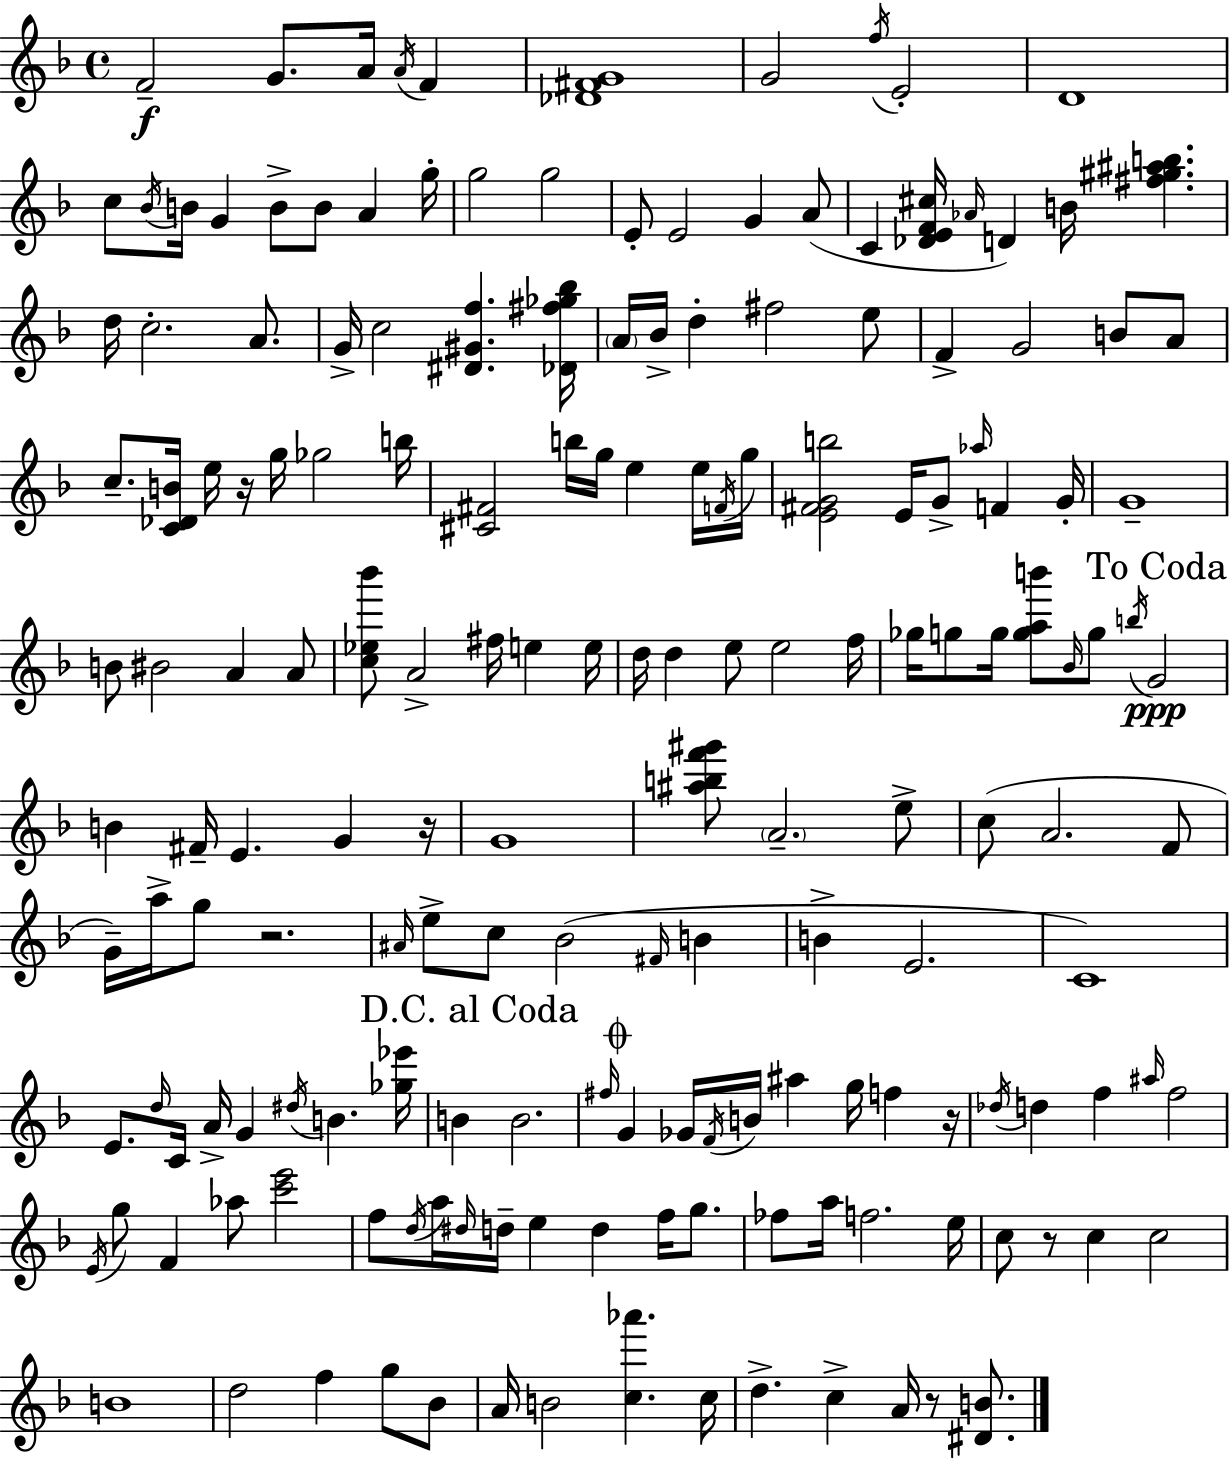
F4/h G4/e. A4/s {A4/s} F4/q [Db4,F#4,G4]/w G4/h {F5/s} E4/h D4/w C5/e {Bb4/s} B4/s G4/q B4/e B4/e A4/q G5/s G5/h G5/h E4/e E4/h G4/q A4/e C4/q [Db4,E4,F4,C#5]/s {Ab4/s} D4/q B4/s [F#5,G#5,A#5,B5]/q. D5/s C5/h. A4/e. G4/s C5/h [D#4,G#4,F5]/q. [Db4,F#5,Gb5,Bb5]/s A4/s Bb4/s D5/q F#5/h E5/e F4/q G4/h B4/e A4/e C5/e. [C4,Db4,B4]/s E5/s R/s G5/s Gb5/h B5/s [C#4,F#4]/h B5/s G5/s E5/q E5/s {F4/s} G5/s [E4,F#4,G4,B5]/h E4/s G4/e {Ab5/s} F4/q G4/s G4/w B4/e B#4/h A4/q A4/e [C5,Eb5,Bb6]/e A4/h F#5/s E5/q E5/s D5/s D5/q E5/e E5/h F5/s Gb5/s G5/e G5/s [G5,A5,B6]/e {Bb4/s} G5/e {B5/s} G4/h B4/q F#4/s E4/q. G4/q R/s G4/w [A#5,B5,F6,G#6]/e A4/h. E5/e C5/e A4/h. F4/e G4/s A5/s G5/e R/h. {A#4/s} E5/e C5/e Bb4/h {F#4/s} B4/q B4/q E4/h. C4/w E4/e. {D5/s} C4/s A4/s G4/q {D#5/s} B4/q. [Gb5,Eb6]/s B4/q B4/h. {F#5/s} G4/q Gb4/s {F4/s} B4/s A#5/q G5/s F5/q R/s {Db5/s} D5/q F5/q {A#5/s} F5/h {E4/s} G5/e F4/q Ab5/e [C6,E6]/h F5/e {D5/s} A5/s {D#5/s} D5/s E5/q D5/q F5/s G5/e. Fb5/e A5/s F5/h. E5/s C5/e R/e C5/q C5/h B4/w D5/h F5/q G5/e Bb4/e A4/s B4/h [C5,Ab6]/q. C5/s D5/q. C5/q A4/s R/e [D#4,B4]/e.